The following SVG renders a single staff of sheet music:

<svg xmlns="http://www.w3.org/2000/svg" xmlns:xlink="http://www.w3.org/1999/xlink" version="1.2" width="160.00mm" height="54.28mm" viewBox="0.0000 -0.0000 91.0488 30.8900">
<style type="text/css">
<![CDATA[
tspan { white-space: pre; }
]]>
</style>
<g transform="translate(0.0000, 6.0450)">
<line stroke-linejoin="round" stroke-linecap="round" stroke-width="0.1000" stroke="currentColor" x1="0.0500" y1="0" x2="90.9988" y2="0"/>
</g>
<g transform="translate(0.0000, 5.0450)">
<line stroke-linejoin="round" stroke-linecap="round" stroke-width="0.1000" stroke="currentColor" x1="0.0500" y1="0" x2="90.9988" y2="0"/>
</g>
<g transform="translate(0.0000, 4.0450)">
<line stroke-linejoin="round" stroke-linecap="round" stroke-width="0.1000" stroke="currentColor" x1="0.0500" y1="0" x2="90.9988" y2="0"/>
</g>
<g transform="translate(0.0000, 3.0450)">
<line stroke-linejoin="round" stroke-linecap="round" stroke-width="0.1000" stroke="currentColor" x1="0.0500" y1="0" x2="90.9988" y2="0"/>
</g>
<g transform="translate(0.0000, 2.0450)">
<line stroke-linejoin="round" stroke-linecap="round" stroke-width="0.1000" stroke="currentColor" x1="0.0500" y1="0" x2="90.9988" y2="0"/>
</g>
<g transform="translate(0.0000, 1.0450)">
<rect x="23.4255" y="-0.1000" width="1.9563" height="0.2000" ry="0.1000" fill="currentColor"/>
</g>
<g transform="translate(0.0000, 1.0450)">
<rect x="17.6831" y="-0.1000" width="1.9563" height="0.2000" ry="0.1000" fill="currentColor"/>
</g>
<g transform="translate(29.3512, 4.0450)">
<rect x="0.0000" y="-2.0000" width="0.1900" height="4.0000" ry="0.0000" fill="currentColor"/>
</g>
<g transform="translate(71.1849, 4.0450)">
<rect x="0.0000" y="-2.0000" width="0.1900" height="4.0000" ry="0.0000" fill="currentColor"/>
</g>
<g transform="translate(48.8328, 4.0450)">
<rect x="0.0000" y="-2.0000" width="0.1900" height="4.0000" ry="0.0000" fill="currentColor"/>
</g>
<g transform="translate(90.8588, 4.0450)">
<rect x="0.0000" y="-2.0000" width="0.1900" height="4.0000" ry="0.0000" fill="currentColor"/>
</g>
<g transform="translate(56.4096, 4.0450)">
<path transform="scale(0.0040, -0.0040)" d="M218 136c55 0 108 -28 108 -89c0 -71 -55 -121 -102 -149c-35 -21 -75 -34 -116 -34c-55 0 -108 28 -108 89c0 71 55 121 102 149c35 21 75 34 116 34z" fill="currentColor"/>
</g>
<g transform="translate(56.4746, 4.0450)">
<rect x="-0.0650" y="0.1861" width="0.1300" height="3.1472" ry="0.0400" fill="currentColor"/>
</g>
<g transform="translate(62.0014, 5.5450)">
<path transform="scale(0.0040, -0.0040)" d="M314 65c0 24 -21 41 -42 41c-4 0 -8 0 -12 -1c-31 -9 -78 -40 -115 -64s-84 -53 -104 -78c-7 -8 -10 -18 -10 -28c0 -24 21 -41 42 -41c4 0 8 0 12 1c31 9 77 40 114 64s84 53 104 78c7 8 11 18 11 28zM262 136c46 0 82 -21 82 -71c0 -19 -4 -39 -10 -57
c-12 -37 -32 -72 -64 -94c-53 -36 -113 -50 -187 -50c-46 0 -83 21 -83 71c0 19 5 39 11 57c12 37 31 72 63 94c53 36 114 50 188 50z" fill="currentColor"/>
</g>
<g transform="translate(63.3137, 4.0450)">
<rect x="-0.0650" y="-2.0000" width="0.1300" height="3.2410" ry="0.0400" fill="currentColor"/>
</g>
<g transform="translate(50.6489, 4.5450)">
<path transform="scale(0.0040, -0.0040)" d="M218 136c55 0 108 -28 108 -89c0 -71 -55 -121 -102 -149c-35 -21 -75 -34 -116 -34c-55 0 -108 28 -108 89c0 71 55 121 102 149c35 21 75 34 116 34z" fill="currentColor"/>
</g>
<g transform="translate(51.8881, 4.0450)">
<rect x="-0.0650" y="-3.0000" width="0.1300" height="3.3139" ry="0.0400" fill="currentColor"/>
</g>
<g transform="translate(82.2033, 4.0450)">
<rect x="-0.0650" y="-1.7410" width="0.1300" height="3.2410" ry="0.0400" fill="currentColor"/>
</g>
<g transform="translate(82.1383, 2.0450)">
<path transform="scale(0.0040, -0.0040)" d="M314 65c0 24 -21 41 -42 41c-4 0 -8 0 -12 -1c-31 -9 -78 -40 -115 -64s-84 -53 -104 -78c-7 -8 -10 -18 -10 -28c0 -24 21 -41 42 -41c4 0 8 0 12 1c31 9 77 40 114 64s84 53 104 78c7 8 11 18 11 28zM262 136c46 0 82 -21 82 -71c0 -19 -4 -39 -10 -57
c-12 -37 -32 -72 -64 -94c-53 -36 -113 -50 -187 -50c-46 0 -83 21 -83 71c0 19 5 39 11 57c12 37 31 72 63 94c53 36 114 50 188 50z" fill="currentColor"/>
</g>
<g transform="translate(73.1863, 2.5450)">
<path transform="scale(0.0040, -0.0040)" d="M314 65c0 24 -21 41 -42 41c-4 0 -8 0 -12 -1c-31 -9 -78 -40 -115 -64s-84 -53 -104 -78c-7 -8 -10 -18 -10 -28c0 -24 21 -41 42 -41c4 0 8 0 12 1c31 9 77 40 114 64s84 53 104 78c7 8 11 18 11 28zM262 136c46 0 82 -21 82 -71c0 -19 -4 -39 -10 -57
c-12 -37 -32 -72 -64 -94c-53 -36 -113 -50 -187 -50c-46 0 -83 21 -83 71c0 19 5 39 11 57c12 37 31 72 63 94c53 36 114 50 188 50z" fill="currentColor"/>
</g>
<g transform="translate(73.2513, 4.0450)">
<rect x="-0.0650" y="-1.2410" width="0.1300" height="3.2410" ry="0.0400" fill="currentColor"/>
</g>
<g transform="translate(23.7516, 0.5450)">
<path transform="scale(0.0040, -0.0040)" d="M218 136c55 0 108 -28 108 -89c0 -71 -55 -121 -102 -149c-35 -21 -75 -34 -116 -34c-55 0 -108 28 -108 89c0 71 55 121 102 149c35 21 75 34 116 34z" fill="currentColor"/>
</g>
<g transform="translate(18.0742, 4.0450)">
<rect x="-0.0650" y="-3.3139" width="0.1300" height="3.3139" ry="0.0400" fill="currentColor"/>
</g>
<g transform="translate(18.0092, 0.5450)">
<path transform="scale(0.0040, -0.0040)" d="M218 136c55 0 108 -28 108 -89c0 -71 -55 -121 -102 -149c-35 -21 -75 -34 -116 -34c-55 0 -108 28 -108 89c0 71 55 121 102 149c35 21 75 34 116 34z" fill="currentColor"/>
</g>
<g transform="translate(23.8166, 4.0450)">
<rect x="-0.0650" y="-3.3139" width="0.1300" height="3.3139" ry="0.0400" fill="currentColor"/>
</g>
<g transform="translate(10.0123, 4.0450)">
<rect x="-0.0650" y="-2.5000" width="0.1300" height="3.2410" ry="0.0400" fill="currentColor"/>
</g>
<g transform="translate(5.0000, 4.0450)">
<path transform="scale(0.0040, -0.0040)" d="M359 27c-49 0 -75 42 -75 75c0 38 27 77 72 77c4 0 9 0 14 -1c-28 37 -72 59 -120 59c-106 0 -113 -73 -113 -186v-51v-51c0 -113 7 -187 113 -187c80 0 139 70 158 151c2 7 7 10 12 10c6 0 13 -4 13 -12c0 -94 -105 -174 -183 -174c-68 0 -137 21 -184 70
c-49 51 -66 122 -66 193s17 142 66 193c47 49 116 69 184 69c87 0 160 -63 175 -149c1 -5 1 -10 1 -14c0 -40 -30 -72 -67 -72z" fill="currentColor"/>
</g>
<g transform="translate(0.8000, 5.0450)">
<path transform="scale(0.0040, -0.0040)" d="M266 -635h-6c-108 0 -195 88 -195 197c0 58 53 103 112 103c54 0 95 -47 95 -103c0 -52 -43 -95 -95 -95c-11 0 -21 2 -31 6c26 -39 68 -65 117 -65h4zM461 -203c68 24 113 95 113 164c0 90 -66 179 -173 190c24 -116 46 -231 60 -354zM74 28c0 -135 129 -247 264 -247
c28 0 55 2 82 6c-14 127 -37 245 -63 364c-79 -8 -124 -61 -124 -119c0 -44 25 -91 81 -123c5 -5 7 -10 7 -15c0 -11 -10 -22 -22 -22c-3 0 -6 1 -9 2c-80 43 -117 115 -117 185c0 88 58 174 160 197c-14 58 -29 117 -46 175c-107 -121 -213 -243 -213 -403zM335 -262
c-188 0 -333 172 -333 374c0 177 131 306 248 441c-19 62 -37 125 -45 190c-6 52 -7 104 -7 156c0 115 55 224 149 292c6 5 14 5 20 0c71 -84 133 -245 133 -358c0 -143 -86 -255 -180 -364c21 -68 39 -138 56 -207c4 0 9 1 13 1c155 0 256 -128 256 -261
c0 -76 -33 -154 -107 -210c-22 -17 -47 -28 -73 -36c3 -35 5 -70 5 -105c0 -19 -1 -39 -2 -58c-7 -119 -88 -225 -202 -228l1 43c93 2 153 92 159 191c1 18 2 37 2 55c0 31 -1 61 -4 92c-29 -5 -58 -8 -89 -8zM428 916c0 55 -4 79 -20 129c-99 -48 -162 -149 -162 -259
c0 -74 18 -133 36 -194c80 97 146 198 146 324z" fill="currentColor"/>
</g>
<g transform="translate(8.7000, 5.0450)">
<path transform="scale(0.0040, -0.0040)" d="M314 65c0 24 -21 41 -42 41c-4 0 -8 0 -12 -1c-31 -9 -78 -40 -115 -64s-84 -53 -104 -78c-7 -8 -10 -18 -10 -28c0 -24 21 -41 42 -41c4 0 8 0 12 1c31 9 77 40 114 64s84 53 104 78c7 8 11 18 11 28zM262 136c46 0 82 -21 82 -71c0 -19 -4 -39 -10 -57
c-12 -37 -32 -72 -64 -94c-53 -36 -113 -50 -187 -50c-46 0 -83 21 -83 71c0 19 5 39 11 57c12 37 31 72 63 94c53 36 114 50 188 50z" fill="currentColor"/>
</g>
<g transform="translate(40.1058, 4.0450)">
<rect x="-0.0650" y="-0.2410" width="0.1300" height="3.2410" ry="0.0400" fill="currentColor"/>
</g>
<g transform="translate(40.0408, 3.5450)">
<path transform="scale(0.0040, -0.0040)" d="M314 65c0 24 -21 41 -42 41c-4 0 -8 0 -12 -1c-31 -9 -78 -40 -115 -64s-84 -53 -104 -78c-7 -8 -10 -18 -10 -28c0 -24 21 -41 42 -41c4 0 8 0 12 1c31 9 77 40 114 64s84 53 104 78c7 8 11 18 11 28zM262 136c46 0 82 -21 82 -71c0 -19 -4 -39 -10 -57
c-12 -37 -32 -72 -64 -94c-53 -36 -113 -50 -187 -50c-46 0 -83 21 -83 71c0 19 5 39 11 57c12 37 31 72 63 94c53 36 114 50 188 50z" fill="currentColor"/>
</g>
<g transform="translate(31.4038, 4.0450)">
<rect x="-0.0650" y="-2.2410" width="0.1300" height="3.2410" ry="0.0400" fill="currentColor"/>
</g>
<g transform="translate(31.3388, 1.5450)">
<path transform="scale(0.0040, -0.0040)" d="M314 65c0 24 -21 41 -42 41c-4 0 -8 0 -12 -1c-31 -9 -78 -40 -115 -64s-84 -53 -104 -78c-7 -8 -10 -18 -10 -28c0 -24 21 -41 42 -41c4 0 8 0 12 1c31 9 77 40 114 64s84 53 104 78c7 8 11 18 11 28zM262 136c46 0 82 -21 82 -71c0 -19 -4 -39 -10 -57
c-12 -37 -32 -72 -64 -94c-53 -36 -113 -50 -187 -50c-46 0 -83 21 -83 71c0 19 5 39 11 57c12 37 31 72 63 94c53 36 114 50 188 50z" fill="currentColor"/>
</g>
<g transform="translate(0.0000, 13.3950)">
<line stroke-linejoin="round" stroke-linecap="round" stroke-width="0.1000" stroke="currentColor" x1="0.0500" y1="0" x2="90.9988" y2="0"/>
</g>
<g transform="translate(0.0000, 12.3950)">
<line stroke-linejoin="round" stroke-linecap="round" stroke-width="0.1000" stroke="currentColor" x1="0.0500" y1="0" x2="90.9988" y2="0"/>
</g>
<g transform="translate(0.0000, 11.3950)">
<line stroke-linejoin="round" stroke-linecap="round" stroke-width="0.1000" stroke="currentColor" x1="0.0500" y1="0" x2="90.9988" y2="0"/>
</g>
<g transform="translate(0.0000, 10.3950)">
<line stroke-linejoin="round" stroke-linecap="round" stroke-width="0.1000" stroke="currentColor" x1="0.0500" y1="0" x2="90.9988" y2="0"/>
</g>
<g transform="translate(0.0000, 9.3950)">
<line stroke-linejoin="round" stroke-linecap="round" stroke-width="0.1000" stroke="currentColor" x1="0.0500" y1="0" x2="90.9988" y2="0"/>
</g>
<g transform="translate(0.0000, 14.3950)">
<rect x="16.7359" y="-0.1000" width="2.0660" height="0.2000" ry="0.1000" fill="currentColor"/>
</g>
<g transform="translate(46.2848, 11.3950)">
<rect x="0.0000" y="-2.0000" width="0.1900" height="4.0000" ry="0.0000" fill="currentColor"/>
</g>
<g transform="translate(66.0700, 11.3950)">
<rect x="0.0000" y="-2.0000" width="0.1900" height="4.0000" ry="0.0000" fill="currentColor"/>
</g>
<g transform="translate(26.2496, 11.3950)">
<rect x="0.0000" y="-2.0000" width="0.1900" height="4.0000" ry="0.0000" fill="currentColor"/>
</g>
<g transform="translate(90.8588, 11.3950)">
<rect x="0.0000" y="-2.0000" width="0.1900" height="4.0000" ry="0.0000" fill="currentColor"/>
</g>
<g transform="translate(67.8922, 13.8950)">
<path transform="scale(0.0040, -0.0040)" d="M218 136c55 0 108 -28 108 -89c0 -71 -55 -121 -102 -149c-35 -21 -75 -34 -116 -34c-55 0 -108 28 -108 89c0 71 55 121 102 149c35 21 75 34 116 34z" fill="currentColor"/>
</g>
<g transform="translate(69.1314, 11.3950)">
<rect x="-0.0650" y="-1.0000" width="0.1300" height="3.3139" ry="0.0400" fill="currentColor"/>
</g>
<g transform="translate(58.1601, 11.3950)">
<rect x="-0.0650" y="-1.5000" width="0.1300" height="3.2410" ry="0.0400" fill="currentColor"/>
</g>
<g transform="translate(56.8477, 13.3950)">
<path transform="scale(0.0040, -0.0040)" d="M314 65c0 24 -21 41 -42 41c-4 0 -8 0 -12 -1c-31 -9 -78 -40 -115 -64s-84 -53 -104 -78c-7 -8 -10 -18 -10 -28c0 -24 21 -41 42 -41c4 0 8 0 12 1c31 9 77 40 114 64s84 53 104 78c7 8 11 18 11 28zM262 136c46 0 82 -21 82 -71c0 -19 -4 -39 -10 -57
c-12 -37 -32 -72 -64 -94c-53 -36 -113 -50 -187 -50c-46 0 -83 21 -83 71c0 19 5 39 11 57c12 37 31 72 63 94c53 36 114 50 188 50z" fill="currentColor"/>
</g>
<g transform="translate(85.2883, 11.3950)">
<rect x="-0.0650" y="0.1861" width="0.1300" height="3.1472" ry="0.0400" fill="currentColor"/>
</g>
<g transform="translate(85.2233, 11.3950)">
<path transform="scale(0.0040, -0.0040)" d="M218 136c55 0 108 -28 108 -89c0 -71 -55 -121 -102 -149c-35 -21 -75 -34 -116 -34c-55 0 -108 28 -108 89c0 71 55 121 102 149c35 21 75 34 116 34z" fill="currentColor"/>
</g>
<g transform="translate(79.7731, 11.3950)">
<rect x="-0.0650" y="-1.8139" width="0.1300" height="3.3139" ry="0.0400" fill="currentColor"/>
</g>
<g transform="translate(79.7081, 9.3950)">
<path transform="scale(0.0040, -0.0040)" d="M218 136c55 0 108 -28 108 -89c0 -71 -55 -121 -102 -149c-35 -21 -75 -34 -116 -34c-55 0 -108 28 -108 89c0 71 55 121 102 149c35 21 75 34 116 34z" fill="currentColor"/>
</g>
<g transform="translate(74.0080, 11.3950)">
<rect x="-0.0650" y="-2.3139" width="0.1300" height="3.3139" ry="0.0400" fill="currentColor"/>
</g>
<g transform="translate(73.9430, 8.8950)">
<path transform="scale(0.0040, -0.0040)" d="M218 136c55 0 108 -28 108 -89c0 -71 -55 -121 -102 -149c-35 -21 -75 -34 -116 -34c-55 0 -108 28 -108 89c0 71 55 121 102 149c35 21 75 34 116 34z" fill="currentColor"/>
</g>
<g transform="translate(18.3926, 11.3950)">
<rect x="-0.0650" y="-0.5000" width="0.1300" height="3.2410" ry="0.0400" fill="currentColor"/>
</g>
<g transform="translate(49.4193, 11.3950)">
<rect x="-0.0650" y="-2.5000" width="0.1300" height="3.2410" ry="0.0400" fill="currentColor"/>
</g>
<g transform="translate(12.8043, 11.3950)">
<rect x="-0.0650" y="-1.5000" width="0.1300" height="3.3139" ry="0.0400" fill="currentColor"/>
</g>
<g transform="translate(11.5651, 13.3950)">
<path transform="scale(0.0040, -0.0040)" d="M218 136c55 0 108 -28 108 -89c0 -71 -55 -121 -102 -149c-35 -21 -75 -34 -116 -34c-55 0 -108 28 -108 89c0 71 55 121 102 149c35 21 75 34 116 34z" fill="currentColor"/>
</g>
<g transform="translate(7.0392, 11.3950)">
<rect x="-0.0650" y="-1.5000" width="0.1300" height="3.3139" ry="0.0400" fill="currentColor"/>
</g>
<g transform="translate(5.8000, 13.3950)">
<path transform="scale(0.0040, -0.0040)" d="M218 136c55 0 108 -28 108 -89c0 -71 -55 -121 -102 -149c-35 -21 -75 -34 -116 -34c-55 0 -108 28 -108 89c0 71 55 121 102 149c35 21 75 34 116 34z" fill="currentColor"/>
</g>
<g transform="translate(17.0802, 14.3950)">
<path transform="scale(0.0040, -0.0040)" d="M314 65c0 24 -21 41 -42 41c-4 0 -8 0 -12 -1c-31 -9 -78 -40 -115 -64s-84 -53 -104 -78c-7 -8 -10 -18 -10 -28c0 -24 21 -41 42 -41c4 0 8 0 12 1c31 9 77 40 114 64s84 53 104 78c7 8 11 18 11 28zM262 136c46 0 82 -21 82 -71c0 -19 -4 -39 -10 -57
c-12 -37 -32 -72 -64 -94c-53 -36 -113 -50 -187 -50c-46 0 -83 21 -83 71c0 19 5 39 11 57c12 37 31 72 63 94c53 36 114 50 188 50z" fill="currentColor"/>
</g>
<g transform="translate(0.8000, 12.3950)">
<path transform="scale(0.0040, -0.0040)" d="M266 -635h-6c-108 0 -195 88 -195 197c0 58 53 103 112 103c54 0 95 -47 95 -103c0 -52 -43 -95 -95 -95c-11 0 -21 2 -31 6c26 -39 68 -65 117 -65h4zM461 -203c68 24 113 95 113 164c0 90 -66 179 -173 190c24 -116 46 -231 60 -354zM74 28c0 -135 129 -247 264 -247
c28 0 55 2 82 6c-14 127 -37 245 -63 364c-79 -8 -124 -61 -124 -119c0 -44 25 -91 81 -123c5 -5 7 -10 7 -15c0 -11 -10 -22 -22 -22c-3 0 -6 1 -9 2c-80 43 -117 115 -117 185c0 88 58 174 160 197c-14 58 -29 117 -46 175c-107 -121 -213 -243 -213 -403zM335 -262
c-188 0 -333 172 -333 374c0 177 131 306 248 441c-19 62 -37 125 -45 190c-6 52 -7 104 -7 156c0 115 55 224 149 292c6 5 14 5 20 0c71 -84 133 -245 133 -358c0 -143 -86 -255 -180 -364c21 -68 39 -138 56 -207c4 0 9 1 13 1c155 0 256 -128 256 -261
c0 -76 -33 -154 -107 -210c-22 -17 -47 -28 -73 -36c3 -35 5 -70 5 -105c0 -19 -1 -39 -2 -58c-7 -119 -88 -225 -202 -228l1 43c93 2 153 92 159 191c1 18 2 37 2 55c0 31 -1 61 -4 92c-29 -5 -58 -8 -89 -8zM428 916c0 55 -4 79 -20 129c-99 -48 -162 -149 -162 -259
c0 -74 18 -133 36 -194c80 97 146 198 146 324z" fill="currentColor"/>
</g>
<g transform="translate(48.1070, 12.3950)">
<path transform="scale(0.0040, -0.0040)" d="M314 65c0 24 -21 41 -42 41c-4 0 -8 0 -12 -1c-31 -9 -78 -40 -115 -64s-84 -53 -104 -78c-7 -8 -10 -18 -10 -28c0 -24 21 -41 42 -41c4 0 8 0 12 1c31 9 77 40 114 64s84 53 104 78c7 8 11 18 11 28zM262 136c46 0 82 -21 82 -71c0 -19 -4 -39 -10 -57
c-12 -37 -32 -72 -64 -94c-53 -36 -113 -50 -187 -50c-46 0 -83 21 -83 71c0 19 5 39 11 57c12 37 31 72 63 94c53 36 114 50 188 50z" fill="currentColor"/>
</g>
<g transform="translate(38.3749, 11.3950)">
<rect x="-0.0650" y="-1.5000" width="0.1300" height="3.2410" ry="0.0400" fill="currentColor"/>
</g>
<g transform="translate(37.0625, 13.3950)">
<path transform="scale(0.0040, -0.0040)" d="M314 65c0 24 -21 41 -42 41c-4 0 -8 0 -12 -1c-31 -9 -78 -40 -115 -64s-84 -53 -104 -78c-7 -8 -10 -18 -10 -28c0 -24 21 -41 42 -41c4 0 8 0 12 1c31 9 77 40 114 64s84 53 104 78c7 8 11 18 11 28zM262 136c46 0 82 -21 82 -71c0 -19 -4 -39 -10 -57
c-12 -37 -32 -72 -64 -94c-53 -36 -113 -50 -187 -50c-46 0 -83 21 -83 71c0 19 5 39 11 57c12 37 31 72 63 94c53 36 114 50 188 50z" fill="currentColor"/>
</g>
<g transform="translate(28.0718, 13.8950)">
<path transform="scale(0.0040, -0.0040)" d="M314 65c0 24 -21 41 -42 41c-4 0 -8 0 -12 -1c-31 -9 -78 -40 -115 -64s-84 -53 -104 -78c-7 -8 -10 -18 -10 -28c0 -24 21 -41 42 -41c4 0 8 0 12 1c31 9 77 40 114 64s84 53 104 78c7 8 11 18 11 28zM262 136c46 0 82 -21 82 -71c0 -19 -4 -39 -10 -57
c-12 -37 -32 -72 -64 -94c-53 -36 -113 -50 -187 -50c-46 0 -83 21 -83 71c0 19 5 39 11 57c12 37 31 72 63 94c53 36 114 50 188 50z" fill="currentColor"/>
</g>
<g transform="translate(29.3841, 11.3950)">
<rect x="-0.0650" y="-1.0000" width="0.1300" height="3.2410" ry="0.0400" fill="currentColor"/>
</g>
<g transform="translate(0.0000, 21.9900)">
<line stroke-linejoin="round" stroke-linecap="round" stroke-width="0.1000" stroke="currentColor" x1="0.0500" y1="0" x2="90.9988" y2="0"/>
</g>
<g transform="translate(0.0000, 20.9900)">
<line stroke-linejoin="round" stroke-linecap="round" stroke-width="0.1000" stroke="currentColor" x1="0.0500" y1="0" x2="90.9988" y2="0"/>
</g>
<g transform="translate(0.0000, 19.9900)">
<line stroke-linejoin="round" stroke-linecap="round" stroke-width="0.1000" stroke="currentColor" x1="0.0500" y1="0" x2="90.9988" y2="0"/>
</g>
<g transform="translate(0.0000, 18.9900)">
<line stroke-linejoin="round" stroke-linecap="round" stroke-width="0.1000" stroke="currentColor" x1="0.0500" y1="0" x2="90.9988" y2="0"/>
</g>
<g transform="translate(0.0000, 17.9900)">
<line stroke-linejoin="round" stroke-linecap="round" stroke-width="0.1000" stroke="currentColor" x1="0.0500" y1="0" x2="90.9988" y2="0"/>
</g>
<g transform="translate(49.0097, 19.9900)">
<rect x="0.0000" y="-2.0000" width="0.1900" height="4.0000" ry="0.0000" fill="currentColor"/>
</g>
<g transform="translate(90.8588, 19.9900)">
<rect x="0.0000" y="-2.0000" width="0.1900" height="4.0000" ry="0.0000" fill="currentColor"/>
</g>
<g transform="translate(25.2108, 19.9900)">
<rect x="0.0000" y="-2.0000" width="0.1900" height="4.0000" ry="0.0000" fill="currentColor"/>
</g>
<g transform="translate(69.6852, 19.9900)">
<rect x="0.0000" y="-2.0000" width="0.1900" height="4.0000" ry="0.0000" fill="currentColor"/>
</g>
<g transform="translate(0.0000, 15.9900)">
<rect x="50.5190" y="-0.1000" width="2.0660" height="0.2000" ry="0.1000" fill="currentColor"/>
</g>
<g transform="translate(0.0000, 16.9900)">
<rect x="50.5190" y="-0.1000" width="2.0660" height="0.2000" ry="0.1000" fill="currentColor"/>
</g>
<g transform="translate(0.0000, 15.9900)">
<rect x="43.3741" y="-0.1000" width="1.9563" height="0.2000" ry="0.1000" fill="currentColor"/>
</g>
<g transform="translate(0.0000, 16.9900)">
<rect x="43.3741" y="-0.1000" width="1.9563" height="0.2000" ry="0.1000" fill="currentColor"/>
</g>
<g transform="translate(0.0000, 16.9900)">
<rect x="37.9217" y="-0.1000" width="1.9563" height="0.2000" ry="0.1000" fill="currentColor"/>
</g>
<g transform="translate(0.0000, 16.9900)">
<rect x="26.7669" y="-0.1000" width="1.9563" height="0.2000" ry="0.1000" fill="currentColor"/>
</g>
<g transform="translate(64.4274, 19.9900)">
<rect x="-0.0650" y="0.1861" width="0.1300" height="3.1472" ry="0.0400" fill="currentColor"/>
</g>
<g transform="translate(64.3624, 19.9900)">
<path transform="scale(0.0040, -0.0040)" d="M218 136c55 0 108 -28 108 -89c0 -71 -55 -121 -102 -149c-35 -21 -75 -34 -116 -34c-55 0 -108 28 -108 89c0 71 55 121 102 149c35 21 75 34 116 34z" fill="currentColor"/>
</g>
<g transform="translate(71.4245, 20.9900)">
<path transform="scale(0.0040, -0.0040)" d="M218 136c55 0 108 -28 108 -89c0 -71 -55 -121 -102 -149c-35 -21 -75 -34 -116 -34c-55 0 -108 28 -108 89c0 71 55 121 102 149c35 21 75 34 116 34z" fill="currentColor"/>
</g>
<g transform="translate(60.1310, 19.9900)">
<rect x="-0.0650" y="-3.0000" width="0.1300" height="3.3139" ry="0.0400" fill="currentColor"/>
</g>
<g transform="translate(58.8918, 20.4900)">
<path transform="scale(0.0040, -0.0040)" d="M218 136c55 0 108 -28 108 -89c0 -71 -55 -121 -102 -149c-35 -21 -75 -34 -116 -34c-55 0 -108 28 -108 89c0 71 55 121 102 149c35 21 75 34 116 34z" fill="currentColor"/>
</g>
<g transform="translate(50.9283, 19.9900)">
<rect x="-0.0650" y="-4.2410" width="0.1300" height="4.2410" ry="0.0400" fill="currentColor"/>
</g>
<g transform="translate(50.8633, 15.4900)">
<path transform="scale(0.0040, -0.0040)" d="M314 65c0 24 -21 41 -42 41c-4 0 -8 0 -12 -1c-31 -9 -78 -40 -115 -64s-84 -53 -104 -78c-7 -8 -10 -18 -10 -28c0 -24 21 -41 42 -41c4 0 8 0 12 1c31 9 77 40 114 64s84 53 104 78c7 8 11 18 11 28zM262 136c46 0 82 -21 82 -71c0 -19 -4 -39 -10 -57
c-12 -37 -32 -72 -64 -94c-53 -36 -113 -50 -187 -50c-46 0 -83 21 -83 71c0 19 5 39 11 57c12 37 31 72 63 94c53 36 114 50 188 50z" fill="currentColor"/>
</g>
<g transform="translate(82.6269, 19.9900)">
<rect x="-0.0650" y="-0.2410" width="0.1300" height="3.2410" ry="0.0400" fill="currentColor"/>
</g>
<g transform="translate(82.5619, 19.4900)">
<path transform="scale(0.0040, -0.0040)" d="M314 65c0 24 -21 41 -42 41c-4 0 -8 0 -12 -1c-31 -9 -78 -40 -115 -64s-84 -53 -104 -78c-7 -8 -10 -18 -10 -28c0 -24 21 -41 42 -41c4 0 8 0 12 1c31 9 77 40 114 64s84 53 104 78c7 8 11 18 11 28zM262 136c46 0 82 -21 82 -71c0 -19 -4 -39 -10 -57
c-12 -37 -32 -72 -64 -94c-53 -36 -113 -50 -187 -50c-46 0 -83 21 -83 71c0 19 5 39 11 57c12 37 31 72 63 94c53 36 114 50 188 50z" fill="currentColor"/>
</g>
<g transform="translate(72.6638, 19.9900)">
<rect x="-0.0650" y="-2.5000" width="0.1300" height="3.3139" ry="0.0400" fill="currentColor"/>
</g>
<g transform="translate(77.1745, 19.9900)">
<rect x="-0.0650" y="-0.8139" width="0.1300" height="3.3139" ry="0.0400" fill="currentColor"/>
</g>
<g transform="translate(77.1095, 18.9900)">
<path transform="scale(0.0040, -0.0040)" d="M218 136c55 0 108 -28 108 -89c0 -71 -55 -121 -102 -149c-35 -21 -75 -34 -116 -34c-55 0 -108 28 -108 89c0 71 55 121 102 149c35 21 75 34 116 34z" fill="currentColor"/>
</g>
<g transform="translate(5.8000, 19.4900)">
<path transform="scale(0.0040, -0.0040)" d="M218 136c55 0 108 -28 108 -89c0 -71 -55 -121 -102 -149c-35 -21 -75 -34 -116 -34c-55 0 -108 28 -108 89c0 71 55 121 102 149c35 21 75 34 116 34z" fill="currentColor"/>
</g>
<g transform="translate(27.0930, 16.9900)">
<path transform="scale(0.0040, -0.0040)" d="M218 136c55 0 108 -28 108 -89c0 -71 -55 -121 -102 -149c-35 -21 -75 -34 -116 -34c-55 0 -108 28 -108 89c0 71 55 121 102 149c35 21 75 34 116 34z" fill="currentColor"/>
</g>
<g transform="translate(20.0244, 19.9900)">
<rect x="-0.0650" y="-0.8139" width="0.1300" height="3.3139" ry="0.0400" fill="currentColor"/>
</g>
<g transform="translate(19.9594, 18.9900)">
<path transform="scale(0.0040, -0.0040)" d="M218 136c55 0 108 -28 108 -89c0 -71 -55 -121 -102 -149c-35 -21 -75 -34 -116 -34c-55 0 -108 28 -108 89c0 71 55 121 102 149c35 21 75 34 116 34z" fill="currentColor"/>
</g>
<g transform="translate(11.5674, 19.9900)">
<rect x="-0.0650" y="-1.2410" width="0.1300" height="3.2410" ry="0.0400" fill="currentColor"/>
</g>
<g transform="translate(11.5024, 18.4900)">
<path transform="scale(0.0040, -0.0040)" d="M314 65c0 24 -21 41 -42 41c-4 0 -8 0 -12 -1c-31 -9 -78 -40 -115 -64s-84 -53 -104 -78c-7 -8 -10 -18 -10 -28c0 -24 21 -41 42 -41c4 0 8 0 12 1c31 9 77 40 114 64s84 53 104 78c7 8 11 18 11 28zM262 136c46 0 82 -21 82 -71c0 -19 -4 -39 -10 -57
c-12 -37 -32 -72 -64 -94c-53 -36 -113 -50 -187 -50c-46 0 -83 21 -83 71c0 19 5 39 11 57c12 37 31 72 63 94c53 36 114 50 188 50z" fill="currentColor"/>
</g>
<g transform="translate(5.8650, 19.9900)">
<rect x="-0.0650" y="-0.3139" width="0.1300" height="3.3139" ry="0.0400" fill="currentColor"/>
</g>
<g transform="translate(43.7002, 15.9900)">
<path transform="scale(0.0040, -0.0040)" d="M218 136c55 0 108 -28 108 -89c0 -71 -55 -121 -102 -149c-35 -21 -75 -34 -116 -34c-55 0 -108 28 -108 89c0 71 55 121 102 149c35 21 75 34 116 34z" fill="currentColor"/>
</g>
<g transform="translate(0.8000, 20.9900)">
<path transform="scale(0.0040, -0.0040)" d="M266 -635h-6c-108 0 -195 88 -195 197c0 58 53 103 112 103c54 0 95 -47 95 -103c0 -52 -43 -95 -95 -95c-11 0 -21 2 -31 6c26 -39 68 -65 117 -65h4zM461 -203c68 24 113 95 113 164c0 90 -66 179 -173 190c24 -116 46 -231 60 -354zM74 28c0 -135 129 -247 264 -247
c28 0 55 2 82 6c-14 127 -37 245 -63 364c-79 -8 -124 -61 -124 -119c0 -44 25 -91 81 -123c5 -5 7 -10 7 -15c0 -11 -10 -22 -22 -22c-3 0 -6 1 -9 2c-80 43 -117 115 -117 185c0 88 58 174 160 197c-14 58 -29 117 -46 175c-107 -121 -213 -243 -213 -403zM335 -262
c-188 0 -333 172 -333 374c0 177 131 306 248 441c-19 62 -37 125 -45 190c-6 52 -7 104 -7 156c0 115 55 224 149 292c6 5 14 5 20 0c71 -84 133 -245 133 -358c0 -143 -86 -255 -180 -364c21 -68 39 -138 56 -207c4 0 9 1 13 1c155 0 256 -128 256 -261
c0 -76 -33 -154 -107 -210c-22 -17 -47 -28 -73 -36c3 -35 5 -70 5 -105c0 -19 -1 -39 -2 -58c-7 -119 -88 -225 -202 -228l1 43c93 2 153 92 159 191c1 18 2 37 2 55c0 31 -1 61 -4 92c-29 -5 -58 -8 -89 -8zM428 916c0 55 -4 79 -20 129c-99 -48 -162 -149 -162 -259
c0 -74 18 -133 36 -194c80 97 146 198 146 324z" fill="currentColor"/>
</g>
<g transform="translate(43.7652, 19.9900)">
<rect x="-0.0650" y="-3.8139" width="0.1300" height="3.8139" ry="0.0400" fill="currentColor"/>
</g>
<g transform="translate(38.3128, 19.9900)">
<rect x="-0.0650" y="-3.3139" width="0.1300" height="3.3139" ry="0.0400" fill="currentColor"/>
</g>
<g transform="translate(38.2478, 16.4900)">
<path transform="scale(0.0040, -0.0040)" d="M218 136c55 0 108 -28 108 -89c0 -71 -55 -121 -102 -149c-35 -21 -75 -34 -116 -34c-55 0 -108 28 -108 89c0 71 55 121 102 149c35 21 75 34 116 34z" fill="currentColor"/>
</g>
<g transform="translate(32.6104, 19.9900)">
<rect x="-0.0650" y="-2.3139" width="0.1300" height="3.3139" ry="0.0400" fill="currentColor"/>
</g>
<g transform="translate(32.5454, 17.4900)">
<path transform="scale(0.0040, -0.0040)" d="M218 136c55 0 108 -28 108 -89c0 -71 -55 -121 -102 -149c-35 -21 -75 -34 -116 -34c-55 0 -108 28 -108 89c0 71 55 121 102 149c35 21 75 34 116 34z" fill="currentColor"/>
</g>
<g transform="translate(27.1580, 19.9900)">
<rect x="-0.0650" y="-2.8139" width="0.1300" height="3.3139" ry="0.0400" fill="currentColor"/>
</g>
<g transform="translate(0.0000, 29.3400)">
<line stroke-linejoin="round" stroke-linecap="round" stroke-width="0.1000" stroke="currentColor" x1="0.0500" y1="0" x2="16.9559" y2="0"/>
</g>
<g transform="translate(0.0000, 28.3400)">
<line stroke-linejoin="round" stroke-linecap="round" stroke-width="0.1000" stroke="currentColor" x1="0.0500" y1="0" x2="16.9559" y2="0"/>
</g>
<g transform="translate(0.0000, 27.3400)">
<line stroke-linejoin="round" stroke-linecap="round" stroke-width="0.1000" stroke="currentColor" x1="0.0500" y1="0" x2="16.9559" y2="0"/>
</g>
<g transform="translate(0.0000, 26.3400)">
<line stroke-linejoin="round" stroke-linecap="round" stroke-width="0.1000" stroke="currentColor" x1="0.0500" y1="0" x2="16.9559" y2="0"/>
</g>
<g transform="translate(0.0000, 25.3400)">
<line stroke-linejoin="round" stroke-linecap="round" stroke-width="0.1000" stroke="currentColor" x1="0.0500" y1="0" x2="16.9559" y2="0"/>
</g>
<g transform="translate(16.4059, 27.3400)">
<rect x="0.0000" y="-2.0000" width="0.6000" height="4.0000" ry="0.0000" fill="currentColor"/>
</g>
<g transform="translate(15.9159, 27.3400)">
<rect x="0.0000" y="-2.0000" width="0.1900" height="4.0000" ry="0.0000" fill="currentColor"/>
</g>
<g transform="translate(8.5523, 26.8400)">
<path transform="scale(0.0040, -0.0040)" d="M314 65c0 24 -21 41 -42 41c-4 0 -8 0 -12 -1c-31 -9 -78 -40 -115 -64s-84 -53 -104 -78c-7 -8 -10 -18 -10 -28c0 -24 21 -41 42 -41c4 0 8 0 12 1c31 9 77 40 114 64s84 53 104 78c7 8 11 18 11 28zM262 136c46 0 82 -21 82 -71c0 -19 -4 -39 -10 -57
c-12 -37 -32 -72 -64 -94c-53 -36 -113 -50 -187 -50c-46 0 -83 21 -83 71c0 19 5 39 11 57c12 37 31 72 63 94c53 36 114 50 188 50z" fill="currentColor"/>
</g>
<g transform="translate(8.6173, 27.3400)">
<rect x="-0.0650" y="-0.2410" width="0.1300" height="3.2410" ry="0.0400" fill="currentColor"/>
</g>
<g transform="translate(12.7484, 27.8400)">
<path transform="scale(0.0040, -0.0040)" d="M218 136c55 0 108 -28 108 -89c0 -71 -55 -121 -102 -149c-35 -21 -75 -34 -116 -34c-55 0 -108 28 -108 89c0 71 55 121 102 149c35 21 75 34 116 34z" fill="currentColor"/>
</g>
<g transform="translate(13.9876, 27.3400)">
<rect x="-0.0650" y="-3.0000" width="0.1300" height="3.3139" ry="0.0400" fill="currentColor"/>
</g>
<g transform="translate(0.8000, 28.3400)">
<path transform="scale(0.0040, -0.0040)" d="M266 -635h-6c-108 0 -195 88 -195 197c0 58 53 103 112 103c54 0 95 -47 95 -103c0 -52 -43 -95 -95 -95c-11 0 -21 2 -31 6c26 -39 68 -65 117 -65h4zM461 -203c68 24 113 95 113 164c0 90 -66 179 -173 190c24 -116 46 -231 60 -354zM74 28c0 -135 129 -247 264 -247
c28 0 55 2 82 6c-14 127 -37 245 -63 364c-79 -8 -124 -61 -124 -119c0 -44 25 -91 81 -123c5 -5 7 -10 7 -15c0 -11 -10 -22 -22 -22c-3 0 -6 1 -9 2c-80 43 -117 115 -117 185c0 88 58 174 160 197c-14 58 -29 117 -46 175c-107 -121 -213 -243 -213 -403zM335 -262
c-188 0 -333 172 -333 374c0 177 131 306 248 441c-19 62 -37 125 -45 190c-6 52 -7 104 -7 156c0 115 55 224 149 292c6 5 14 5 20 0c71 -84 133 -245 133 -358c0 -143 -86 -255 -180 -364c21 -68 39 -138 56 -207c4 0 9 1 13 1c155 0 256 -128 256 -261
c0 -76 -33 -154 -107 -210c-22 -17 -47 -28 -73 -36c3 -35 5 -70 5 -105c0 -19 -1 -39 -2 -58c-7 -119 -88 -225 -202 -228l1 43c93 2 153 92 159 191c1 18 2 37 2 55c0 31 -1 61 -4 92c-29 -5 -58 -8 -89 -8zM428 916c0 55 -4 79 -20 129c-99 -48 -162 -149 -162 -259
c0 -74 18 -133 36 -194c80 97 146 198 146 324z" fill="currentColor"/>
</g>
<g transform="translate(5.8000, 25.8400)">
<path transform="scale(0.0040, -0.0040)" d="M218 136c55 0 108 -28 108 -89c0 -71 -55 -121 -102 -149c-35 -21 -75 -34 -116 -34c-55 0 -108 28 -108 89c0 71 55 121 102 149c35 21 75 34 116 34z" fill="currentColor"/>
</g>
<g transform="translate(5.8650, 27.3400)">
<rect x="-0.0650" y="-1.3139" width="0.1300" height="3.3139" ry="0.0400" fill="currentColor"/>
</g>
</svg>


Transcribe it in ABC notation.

X:1
T:
M:C
L:1/8
K:C
G4 b2 b2 | g4 c4 | A2 B2 F4 | e4 f4 |
E2 E2 C4 | D4 E4 | G4 E4 | D2 g2 f2 B2 |
c2 e4 d2 | a2 g2 b2 c'2 | d'4 A2 B2 | G2 d2 c4 |
e2 c4 A2 |]